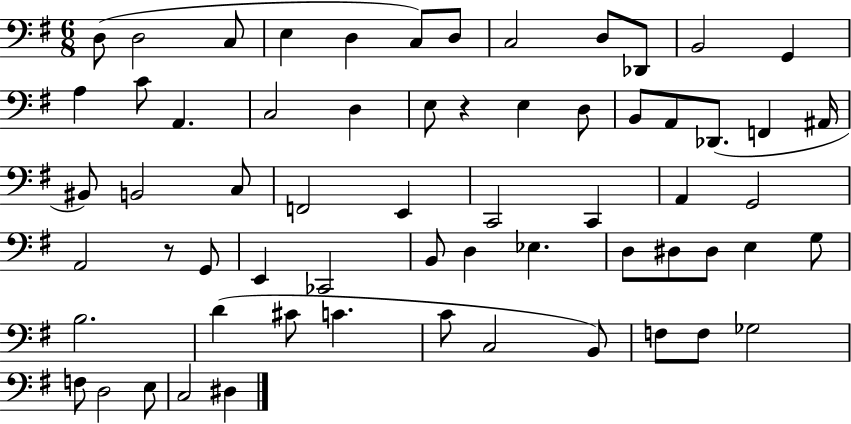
X:1
T:
M:6/8
L:1/8
K:G clef=bass
(D, D,4 C, | E,2 D,2 C,) D, | C,4 D, _D,, | B,,4 G,,2 |
A,2 C A,,3 | C,4 D,2 | E, z2 E,2 D, | B,, A,, (_D,,3/2 =F,,2 ^A,,/2 |
^B,,) =B,,4 C, | =F,,4 E,,2 | C,,4 C,,2 | A,,2 G,,4 |
A,,4 z G,, | E,,2 _C,,4 | B,, D,2 _E,3 | D, ^D, ^D, E,2 G, |
B,6 | (D2 ^C =C3 | C C,4 B,,) | =F, =F, _G,4 |
=F, D,4 E, | C,4 ^D,2 |]